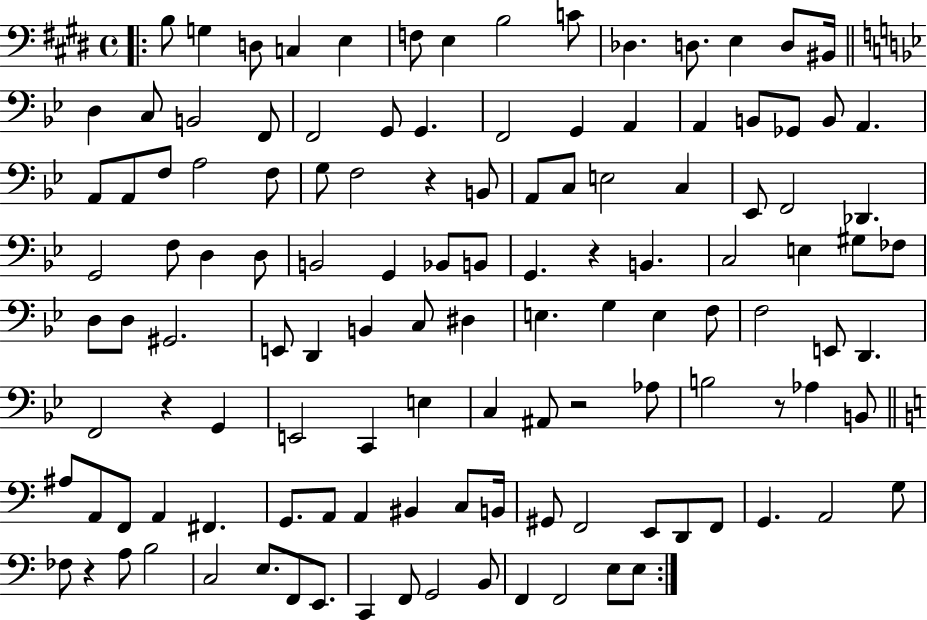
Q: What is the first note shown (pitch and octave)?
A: B3